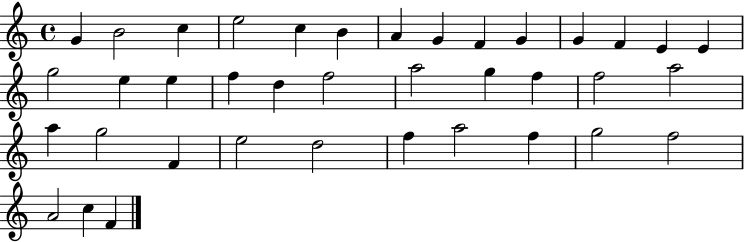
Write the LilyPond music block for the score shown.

{
  \clef treble
  \time 4/4
  \defaultTimeSignature
  \key c \major
  g'4 b'2 c''4 | e''2 c''4 b'4 | a'4 g'4 f'4 g'4 | g'4 f'4 e'4 e'4 | \break g''2 e''4 e''4 | f''4 d''4 f''2 | a''2 g''4 f''4 | f''2 a''2 | \break a''4 g''2 f'4 | e''2 d''2 | f''4 a''2 f''4 | g''2 f''2 | \break a'2 c''4 f'4 | \bar "|."
}